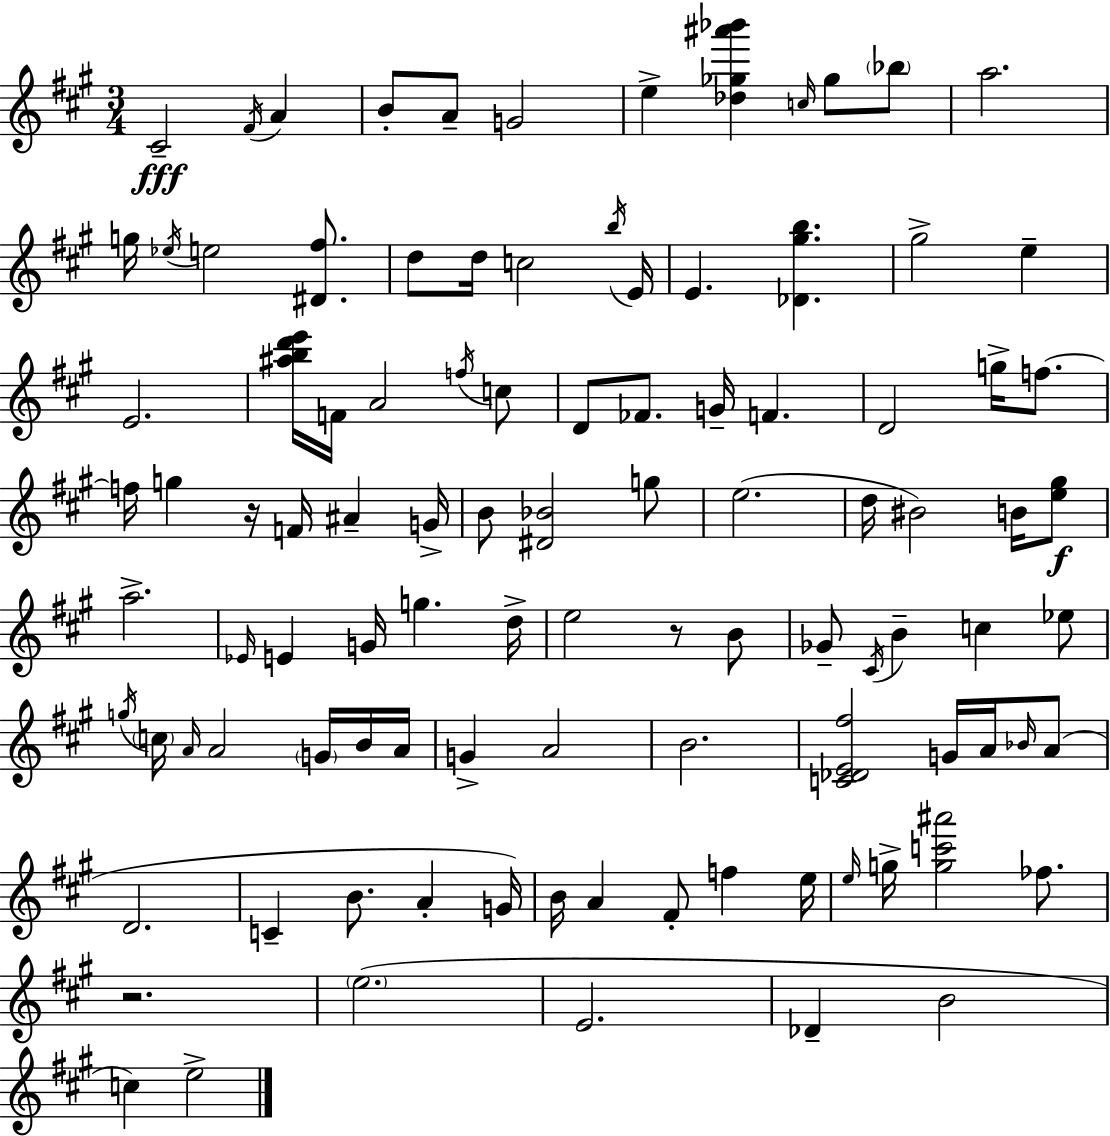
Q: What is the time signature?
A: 3/4